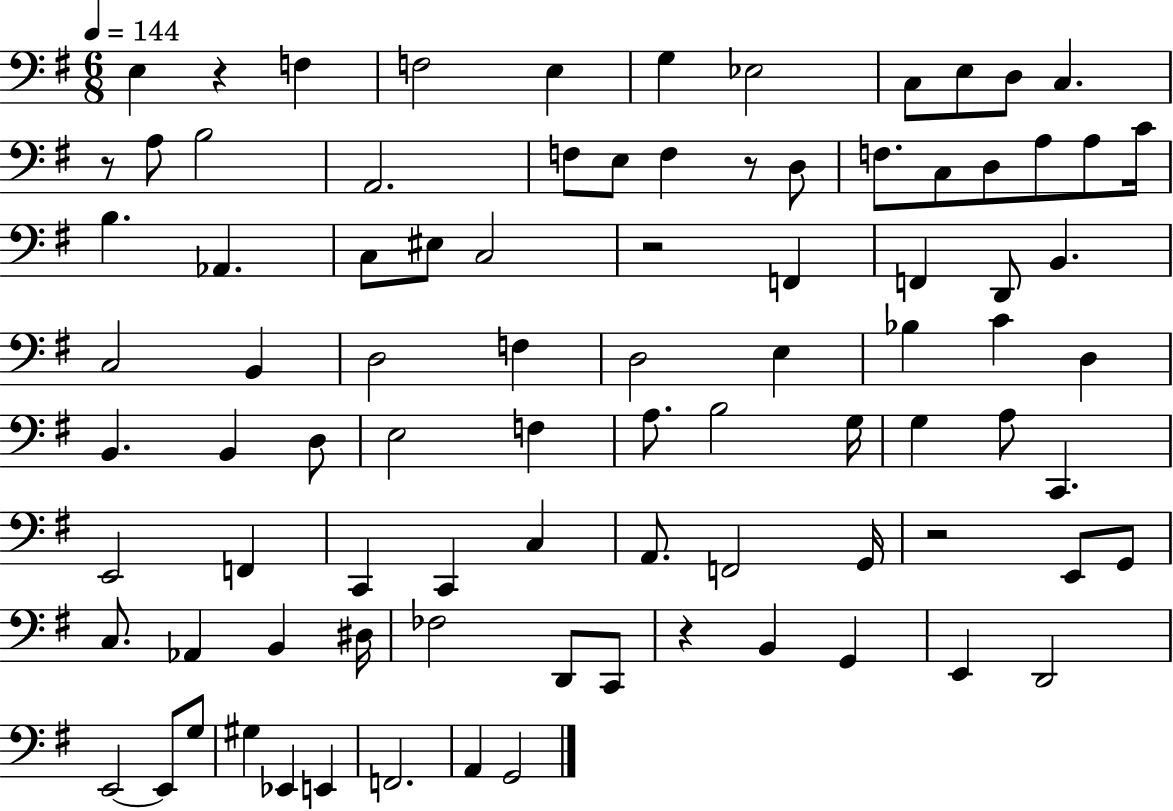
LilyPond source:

{
  \clef bass
  \numericTimeSignature
  \time 6/8
  \key g \major
  \tempo 4 = 144
  e4 r4 f4 | f2 e4 | g4 ees2 | c8 e8 d8 c4. | \break r8 a8 b2 | a,2. | f8 e8 f4 r8 d8 | f8. c8 d8 a8 a8 c'16 | \break b4. aes,4. | c8 eis8 c2 | r2 f,4 | f,4 d,8 b,4. | \break c2 b,4 | d2 f4 | d2 e4 | bes4 c'4 d4 | \break b,4. b,4 d8 | e2 f4 | a8. b2 g16 | g4 a8 c,4. | \break e,2 f,4 | c,4 c,4 c4 | a,8. f,2 g,16 | r2 e,8 g,8 | \break c8. aes,4 b,4 dis16 | fes2 d,8 c,8 | r4 b,4 g,4 | e,4 d,2 | \break e,2~ e,8 g8 | gis4 ees,4 e,4 | f,2. | a,4 g,2 | \break \bar "|."
}